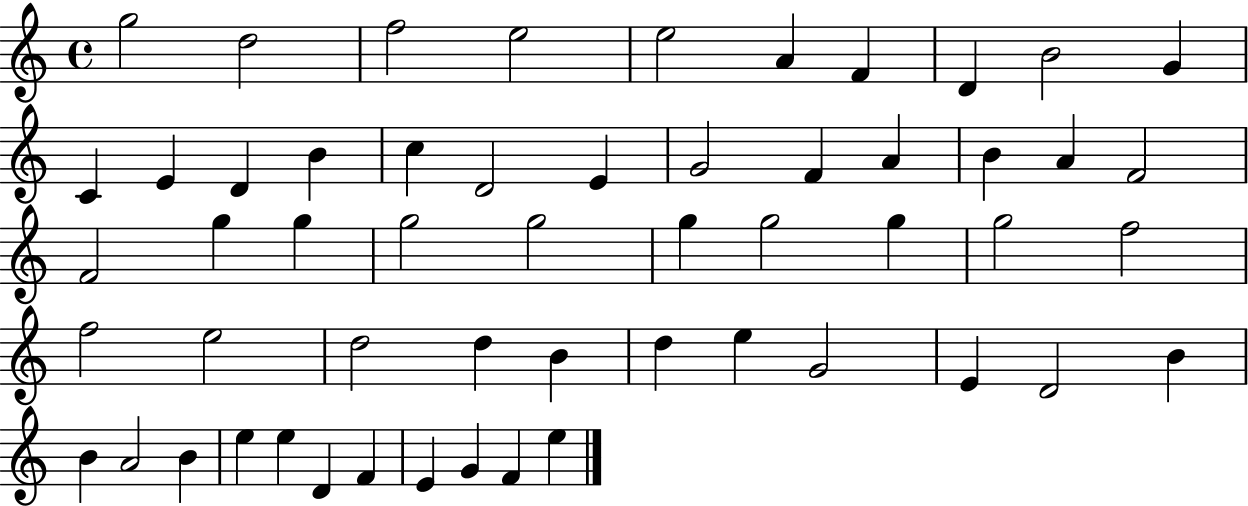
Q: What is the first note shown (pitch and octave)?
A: G5